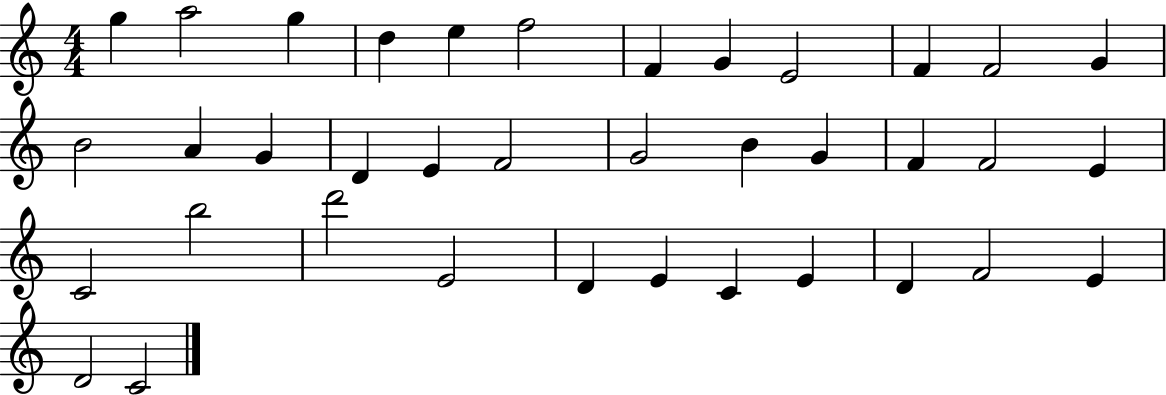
{
  \clef treble
  \numericTimeSignature
  \time 4/4
  \key c \major
  g''4 a''2 g''4 | d''4 e''4 f''2 | f'4 g'4 e'2 | f'4 f'2 g'4 | \break b'2 a'4 g'4 | d'4 e'4 f'2 | g'2 b'4 g'4 | f'4 f'2 e'4 | \break c'2 b''2 | d'''2 e'2 | d'4 e'4 c'4 e'4 | d'4 f'2 e'4 | \break d'2 c'2 | \bar "|."
}